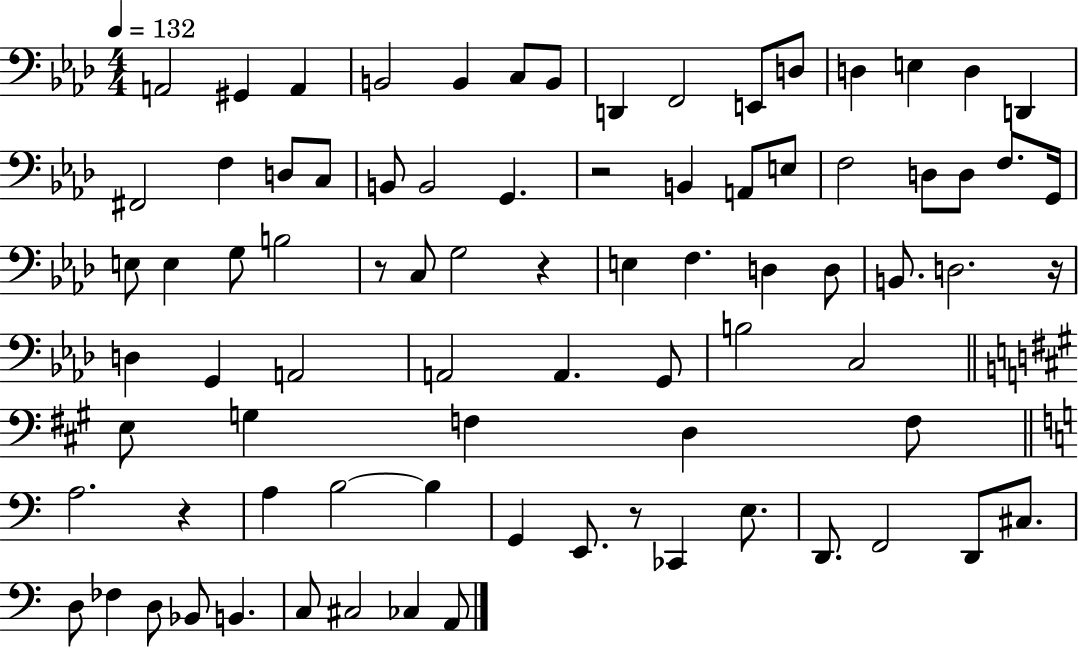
X:1
T:
M:4/4
L:1/8
Q:1/4=132
K:Ab clef=bass
=A,,4 ^G,,2 =A,,2 | =B,,4 =B,,2 C, =B,, | =D,,2 F,,4 =E,, =D, | =D,2 =E,2 =D,2 =D,,2 |
^F,,4 =F,2 =D, C, | =B,, =B,,4 G,,3 | z4 =B,,2 =A,, =E, | F,4 =D, =D, F,3/2 G,,/2 |
=E, =E,2 G, =B,4 | z C, G,4 z2 | =E,2 F,3 =D,2 =D, | =B,,3/2 =D,6 z/2 |
=D,2 G,,2 =A,,4 | =A,,4 =A,,3 G,, | =B,4 C,4 ||
K:A clef=bass
E, =G,2 =F,2 D,2 =F, ||
K:C clef=bass
A,6 z2 | A,2 B,4- B,2 | G,,2 E,,3/2 z _C,,2 E,3/2 | D,,3/2 F,,4 D,, ^C,3/2 |
D, _F,2 D, _B,, =B,,3 | C, ^C,4 _C,2 A,, |]